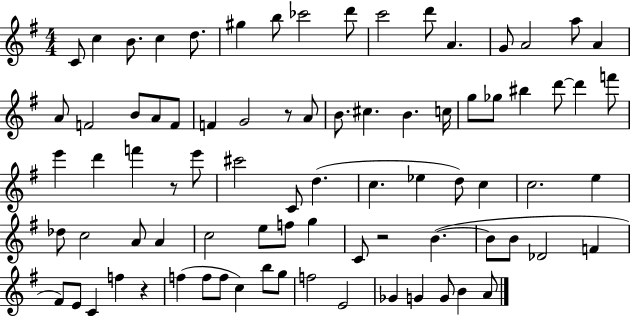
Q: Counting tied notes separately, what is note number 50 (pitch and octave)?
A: A4